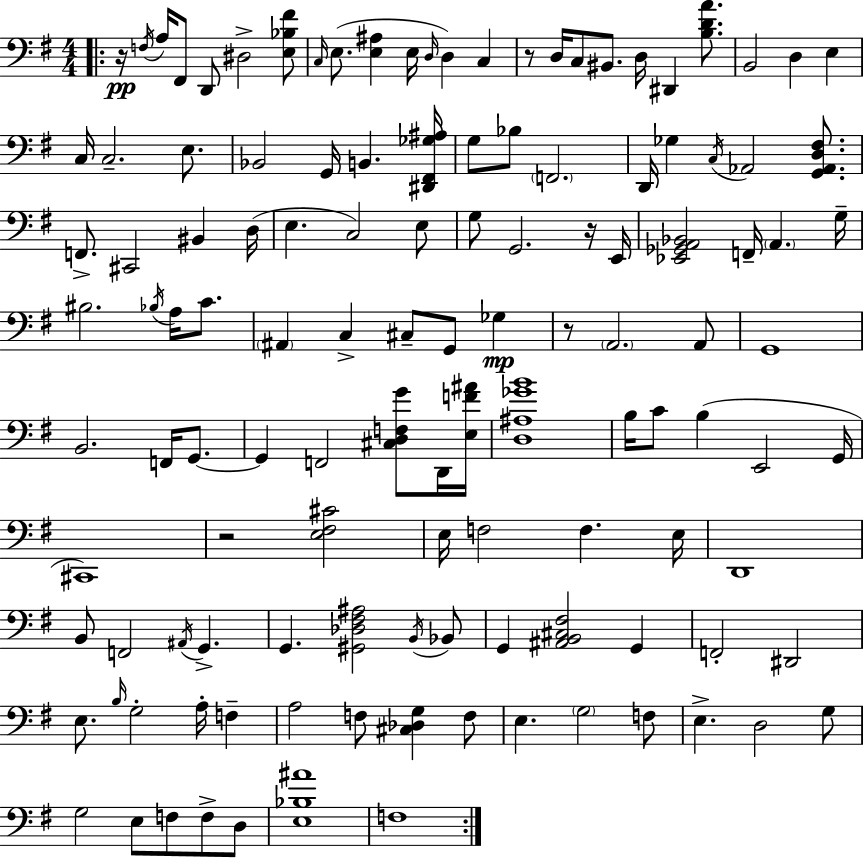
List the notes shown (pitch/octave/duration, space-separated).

R/s {F3/s} A3/s F#2/e D2/e D#3/h [E3,Bb3,F#4]/e {C3/s} E3/e. [E3,A#3]/q E3/s {D3/s} D3/q C3/q R/e D3/s C3/e B#2/e. D3/s D#2/q [B3,D4,A4]/e. B2/h D3/q E3/q C3/s C3/h. E3/e. Bb2/h G2/s B2/q. [D#2,F#2,Gb3,A#3]/s G3/e Bb3/e F2/h. D2/s Gb3/q {C3/s} Ab2/h [G2,Ab2,D3,F#3]/e. F2/e. C#2/h B#2/q D3/s E3/q. C3/h E3/e G3/e G2/h. R/s E2/s [Eb2,Gb2,A2,Bb2]/h F2/s A2/q. G3/s B#3/h. {Bb3/s} A3/s C4/e. A#2/q C3/q C#3/e G2/e Gb3/q R/e A2/h. A2/e G2/w B2/h. F2/s G2/e. G2/q F2/h [C#3,D3,F3,G4]/e D2/s [E3,F4,A#4]/s [D3,A#3,Gb4,B4]/w B3/s C4/e B3/q E2/h G2/s C#2/w R/h [E3,F#3,C#4]/h E3/s F3/h F3/q. E3/s D2/w B2/e F2/h {A#2/s} G2/q. G2/q. [G#2,Db3,F#3,A#3]/h {B2/s} Bb2/e G2/q [A#2,B2,C#3,F#3]/h G2/q F2/h D#2/h E3/e. {B3/s} G3/h A3/s F3/q A3/h F3/e [C#3,Db3,G3]/q F3/e E3/q. G3/h F3/e E3/q. D3/h G3/e G3/h E3/e F3/e F3/e D3/e [E3,Bb3,A#4]/w F3/w